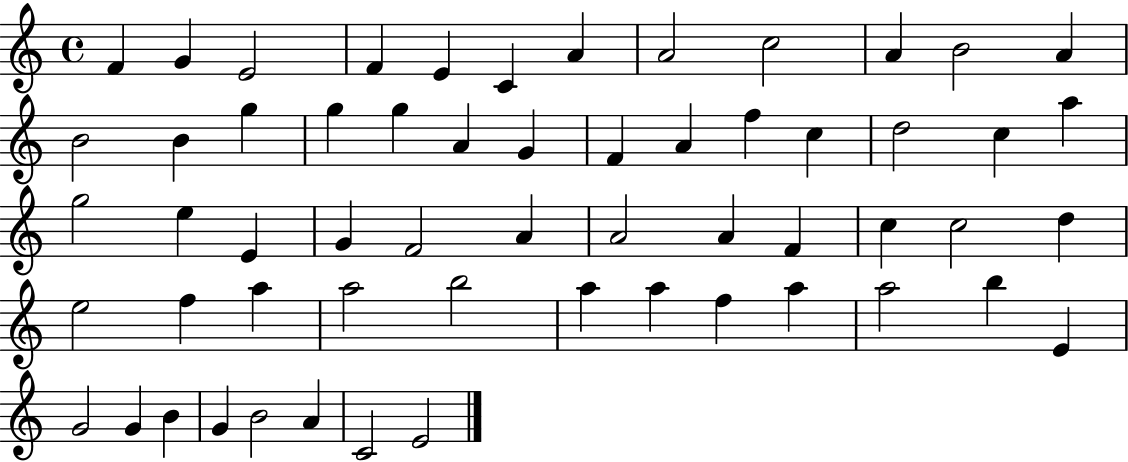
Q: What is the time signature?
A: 4/4